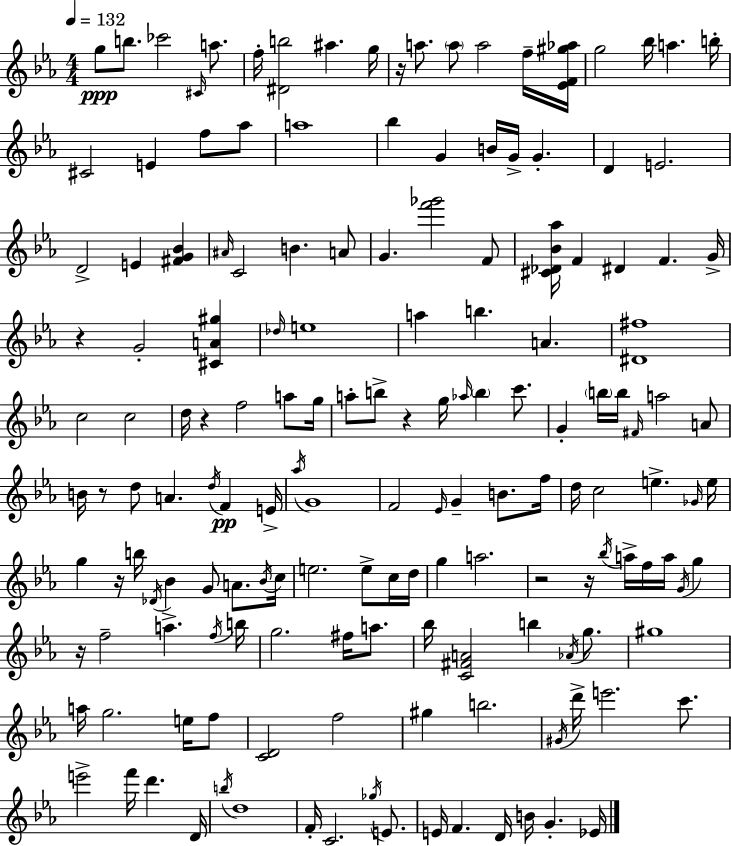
X:1
T:
M:4/4
L:1/8
Q:1/4=132
K:Cm
!ppp!g =b3/2 _c'4 {^C/2} =a3/2 | .f/2 [^D=b]4 ^a3 g/2 | z/2 =a3/2 =a =a4 !tenuto!f/2 [EF^g_a]/2 | g4 b/2 =a3 .=b/2 |
^C4 =E2 f a | =a8 | b2 G2 =B/2 !accent!G/2 .G3 | D2 =E6 |
!accent!D4 =E2 [^FGB]2 | {^A/2} C4 =B3 =A | G3 [f'_g']4 F | [^C_DBa]/2 F2 ^D2 F3 !accent!G/2 |
z2 .G4 [^C=A^g]2 | {_d/2} =e8 | =a2 =b3 =A3 | [^D^f]8 |
c4 c4 | d/2 z2 f4 =a g/2 | .=a !accent!=b z2 g/2 {_a/2} =b2 c'3/2 | .G2 =b/2 =b/2 {^F/2} =a4 =A |
=B/2 z d =A3 {/d/2} !pp!F2 !accent!=E/2 | {/a/2} G8 | F4 {E/2} !tenuto!G2 =B3/2 f/2 | d/2 c4 !accent!=e3 {_G/2} =e/2 |
g2 z/2 =b/2 {/_D/2} _B2 G =A3/2 {/_B/2} c/2 | =e6 !accent!=e c/2 d/2 | g2 =a6 | z4 z/2 {/b/2} !accent!=a/2 f/2 =a/2 {/G/2} g2 |
z/2 !tenuto!f4 !accent!=a3 {/f/2} =b/2 | g6 ^f/2 =a3/2 | b/2 [C^F=A]4 =b2 {/_A/2} g3/2 | ^g8 |
=a/2 g6 =e/2 f | [CD]4 f4 | ^g2 =b6 | {/^G/2} !accent!d'/2 =e'6 c'3/2 |
!accent!=e'4 f'/2 d'3 D/2 | {/=b/2} d8 | .F/2 C6 {/_g/2} =E3/2 | =E/2 F3 D/2 =B/2 .G3 _E/2 |]